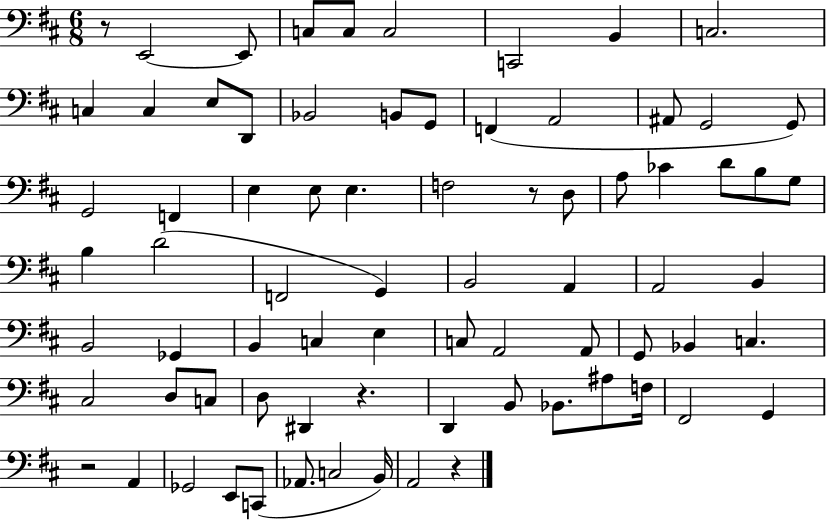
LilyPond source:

{
  \clef bass
  \numericTimeSignature
  \time 6/8
  \key d \major
  r8 e,2~ e,8 | c8 c8 c2 | c,2 b,4 | c2. | \break c4 c4 e8 d,8 | bes,2 b,8 g,8 | f,4( a,2 | ais,8 g,2 g,8) | \break g,2 f,4 | e4 e8 e4. | f2 r8 d8 | a8 ces'4 d'8 b8 g8 | \break b4 d'2( | f,2 g,4) | b,2 a,4 | a,2 b,4 | \break b,2 ges,4 | b,4 c4 e4 | c8 a,2 a,8 | g,8 bes,4 c4. | \break cis2 d8 c8 | d8 dis,4 r4. | d,4 b,8 bes,8. ais8 f16 | fis,2 g,4 | \break r2 a,4 | ges,2 e,8 c,8( | aes,8. c2 b,16) | a,2 r4 | \break \bar "|."
}